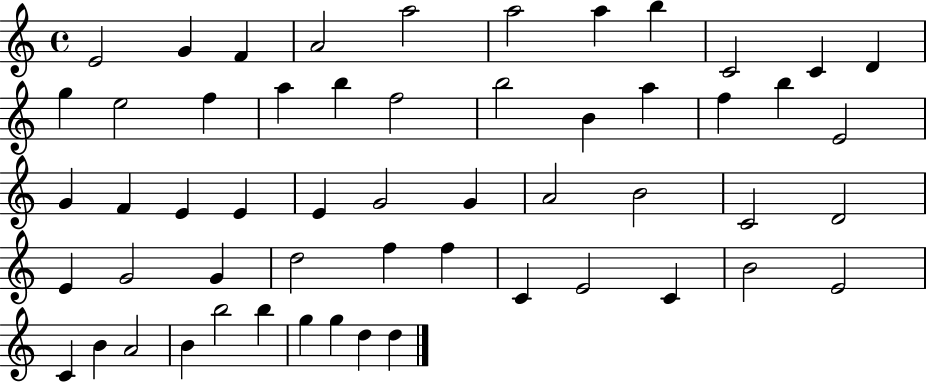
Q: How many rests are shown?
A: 0